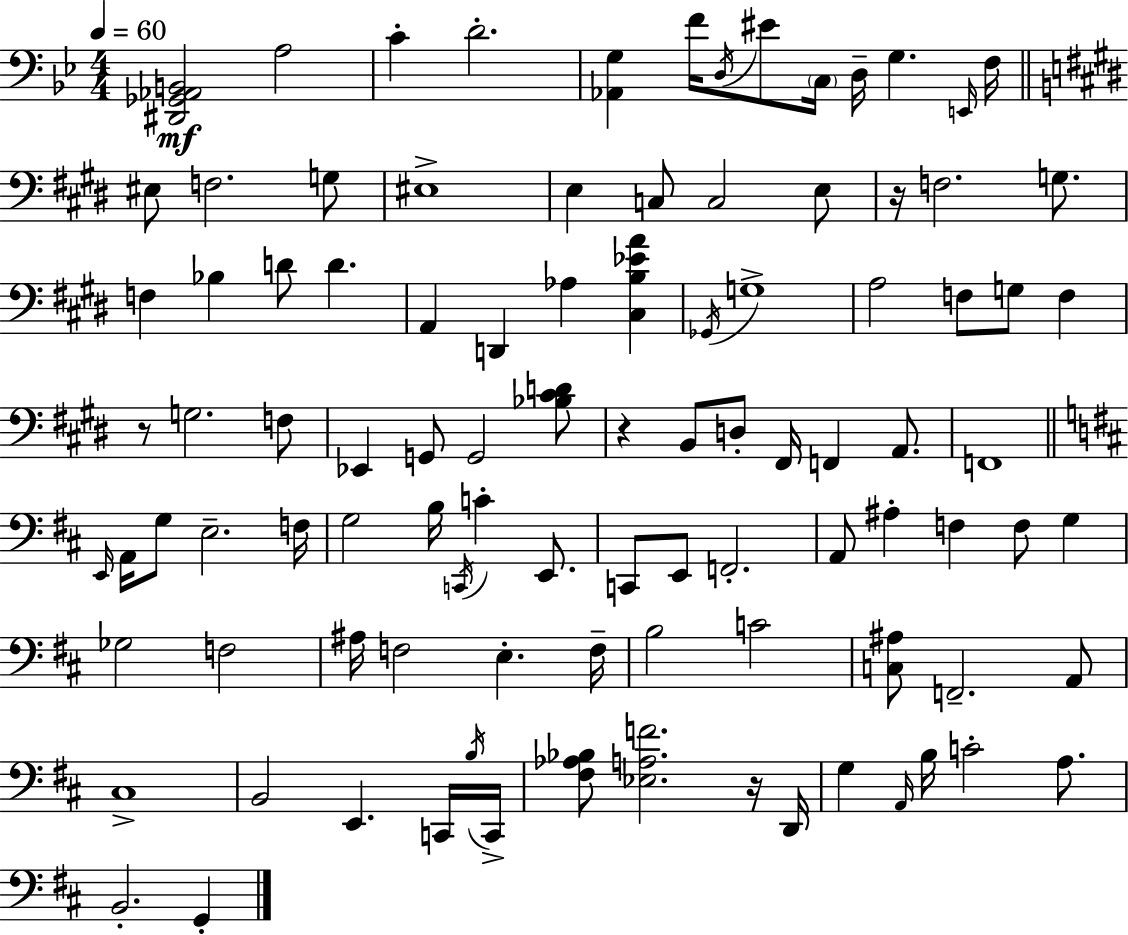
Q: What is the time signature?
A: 4/4